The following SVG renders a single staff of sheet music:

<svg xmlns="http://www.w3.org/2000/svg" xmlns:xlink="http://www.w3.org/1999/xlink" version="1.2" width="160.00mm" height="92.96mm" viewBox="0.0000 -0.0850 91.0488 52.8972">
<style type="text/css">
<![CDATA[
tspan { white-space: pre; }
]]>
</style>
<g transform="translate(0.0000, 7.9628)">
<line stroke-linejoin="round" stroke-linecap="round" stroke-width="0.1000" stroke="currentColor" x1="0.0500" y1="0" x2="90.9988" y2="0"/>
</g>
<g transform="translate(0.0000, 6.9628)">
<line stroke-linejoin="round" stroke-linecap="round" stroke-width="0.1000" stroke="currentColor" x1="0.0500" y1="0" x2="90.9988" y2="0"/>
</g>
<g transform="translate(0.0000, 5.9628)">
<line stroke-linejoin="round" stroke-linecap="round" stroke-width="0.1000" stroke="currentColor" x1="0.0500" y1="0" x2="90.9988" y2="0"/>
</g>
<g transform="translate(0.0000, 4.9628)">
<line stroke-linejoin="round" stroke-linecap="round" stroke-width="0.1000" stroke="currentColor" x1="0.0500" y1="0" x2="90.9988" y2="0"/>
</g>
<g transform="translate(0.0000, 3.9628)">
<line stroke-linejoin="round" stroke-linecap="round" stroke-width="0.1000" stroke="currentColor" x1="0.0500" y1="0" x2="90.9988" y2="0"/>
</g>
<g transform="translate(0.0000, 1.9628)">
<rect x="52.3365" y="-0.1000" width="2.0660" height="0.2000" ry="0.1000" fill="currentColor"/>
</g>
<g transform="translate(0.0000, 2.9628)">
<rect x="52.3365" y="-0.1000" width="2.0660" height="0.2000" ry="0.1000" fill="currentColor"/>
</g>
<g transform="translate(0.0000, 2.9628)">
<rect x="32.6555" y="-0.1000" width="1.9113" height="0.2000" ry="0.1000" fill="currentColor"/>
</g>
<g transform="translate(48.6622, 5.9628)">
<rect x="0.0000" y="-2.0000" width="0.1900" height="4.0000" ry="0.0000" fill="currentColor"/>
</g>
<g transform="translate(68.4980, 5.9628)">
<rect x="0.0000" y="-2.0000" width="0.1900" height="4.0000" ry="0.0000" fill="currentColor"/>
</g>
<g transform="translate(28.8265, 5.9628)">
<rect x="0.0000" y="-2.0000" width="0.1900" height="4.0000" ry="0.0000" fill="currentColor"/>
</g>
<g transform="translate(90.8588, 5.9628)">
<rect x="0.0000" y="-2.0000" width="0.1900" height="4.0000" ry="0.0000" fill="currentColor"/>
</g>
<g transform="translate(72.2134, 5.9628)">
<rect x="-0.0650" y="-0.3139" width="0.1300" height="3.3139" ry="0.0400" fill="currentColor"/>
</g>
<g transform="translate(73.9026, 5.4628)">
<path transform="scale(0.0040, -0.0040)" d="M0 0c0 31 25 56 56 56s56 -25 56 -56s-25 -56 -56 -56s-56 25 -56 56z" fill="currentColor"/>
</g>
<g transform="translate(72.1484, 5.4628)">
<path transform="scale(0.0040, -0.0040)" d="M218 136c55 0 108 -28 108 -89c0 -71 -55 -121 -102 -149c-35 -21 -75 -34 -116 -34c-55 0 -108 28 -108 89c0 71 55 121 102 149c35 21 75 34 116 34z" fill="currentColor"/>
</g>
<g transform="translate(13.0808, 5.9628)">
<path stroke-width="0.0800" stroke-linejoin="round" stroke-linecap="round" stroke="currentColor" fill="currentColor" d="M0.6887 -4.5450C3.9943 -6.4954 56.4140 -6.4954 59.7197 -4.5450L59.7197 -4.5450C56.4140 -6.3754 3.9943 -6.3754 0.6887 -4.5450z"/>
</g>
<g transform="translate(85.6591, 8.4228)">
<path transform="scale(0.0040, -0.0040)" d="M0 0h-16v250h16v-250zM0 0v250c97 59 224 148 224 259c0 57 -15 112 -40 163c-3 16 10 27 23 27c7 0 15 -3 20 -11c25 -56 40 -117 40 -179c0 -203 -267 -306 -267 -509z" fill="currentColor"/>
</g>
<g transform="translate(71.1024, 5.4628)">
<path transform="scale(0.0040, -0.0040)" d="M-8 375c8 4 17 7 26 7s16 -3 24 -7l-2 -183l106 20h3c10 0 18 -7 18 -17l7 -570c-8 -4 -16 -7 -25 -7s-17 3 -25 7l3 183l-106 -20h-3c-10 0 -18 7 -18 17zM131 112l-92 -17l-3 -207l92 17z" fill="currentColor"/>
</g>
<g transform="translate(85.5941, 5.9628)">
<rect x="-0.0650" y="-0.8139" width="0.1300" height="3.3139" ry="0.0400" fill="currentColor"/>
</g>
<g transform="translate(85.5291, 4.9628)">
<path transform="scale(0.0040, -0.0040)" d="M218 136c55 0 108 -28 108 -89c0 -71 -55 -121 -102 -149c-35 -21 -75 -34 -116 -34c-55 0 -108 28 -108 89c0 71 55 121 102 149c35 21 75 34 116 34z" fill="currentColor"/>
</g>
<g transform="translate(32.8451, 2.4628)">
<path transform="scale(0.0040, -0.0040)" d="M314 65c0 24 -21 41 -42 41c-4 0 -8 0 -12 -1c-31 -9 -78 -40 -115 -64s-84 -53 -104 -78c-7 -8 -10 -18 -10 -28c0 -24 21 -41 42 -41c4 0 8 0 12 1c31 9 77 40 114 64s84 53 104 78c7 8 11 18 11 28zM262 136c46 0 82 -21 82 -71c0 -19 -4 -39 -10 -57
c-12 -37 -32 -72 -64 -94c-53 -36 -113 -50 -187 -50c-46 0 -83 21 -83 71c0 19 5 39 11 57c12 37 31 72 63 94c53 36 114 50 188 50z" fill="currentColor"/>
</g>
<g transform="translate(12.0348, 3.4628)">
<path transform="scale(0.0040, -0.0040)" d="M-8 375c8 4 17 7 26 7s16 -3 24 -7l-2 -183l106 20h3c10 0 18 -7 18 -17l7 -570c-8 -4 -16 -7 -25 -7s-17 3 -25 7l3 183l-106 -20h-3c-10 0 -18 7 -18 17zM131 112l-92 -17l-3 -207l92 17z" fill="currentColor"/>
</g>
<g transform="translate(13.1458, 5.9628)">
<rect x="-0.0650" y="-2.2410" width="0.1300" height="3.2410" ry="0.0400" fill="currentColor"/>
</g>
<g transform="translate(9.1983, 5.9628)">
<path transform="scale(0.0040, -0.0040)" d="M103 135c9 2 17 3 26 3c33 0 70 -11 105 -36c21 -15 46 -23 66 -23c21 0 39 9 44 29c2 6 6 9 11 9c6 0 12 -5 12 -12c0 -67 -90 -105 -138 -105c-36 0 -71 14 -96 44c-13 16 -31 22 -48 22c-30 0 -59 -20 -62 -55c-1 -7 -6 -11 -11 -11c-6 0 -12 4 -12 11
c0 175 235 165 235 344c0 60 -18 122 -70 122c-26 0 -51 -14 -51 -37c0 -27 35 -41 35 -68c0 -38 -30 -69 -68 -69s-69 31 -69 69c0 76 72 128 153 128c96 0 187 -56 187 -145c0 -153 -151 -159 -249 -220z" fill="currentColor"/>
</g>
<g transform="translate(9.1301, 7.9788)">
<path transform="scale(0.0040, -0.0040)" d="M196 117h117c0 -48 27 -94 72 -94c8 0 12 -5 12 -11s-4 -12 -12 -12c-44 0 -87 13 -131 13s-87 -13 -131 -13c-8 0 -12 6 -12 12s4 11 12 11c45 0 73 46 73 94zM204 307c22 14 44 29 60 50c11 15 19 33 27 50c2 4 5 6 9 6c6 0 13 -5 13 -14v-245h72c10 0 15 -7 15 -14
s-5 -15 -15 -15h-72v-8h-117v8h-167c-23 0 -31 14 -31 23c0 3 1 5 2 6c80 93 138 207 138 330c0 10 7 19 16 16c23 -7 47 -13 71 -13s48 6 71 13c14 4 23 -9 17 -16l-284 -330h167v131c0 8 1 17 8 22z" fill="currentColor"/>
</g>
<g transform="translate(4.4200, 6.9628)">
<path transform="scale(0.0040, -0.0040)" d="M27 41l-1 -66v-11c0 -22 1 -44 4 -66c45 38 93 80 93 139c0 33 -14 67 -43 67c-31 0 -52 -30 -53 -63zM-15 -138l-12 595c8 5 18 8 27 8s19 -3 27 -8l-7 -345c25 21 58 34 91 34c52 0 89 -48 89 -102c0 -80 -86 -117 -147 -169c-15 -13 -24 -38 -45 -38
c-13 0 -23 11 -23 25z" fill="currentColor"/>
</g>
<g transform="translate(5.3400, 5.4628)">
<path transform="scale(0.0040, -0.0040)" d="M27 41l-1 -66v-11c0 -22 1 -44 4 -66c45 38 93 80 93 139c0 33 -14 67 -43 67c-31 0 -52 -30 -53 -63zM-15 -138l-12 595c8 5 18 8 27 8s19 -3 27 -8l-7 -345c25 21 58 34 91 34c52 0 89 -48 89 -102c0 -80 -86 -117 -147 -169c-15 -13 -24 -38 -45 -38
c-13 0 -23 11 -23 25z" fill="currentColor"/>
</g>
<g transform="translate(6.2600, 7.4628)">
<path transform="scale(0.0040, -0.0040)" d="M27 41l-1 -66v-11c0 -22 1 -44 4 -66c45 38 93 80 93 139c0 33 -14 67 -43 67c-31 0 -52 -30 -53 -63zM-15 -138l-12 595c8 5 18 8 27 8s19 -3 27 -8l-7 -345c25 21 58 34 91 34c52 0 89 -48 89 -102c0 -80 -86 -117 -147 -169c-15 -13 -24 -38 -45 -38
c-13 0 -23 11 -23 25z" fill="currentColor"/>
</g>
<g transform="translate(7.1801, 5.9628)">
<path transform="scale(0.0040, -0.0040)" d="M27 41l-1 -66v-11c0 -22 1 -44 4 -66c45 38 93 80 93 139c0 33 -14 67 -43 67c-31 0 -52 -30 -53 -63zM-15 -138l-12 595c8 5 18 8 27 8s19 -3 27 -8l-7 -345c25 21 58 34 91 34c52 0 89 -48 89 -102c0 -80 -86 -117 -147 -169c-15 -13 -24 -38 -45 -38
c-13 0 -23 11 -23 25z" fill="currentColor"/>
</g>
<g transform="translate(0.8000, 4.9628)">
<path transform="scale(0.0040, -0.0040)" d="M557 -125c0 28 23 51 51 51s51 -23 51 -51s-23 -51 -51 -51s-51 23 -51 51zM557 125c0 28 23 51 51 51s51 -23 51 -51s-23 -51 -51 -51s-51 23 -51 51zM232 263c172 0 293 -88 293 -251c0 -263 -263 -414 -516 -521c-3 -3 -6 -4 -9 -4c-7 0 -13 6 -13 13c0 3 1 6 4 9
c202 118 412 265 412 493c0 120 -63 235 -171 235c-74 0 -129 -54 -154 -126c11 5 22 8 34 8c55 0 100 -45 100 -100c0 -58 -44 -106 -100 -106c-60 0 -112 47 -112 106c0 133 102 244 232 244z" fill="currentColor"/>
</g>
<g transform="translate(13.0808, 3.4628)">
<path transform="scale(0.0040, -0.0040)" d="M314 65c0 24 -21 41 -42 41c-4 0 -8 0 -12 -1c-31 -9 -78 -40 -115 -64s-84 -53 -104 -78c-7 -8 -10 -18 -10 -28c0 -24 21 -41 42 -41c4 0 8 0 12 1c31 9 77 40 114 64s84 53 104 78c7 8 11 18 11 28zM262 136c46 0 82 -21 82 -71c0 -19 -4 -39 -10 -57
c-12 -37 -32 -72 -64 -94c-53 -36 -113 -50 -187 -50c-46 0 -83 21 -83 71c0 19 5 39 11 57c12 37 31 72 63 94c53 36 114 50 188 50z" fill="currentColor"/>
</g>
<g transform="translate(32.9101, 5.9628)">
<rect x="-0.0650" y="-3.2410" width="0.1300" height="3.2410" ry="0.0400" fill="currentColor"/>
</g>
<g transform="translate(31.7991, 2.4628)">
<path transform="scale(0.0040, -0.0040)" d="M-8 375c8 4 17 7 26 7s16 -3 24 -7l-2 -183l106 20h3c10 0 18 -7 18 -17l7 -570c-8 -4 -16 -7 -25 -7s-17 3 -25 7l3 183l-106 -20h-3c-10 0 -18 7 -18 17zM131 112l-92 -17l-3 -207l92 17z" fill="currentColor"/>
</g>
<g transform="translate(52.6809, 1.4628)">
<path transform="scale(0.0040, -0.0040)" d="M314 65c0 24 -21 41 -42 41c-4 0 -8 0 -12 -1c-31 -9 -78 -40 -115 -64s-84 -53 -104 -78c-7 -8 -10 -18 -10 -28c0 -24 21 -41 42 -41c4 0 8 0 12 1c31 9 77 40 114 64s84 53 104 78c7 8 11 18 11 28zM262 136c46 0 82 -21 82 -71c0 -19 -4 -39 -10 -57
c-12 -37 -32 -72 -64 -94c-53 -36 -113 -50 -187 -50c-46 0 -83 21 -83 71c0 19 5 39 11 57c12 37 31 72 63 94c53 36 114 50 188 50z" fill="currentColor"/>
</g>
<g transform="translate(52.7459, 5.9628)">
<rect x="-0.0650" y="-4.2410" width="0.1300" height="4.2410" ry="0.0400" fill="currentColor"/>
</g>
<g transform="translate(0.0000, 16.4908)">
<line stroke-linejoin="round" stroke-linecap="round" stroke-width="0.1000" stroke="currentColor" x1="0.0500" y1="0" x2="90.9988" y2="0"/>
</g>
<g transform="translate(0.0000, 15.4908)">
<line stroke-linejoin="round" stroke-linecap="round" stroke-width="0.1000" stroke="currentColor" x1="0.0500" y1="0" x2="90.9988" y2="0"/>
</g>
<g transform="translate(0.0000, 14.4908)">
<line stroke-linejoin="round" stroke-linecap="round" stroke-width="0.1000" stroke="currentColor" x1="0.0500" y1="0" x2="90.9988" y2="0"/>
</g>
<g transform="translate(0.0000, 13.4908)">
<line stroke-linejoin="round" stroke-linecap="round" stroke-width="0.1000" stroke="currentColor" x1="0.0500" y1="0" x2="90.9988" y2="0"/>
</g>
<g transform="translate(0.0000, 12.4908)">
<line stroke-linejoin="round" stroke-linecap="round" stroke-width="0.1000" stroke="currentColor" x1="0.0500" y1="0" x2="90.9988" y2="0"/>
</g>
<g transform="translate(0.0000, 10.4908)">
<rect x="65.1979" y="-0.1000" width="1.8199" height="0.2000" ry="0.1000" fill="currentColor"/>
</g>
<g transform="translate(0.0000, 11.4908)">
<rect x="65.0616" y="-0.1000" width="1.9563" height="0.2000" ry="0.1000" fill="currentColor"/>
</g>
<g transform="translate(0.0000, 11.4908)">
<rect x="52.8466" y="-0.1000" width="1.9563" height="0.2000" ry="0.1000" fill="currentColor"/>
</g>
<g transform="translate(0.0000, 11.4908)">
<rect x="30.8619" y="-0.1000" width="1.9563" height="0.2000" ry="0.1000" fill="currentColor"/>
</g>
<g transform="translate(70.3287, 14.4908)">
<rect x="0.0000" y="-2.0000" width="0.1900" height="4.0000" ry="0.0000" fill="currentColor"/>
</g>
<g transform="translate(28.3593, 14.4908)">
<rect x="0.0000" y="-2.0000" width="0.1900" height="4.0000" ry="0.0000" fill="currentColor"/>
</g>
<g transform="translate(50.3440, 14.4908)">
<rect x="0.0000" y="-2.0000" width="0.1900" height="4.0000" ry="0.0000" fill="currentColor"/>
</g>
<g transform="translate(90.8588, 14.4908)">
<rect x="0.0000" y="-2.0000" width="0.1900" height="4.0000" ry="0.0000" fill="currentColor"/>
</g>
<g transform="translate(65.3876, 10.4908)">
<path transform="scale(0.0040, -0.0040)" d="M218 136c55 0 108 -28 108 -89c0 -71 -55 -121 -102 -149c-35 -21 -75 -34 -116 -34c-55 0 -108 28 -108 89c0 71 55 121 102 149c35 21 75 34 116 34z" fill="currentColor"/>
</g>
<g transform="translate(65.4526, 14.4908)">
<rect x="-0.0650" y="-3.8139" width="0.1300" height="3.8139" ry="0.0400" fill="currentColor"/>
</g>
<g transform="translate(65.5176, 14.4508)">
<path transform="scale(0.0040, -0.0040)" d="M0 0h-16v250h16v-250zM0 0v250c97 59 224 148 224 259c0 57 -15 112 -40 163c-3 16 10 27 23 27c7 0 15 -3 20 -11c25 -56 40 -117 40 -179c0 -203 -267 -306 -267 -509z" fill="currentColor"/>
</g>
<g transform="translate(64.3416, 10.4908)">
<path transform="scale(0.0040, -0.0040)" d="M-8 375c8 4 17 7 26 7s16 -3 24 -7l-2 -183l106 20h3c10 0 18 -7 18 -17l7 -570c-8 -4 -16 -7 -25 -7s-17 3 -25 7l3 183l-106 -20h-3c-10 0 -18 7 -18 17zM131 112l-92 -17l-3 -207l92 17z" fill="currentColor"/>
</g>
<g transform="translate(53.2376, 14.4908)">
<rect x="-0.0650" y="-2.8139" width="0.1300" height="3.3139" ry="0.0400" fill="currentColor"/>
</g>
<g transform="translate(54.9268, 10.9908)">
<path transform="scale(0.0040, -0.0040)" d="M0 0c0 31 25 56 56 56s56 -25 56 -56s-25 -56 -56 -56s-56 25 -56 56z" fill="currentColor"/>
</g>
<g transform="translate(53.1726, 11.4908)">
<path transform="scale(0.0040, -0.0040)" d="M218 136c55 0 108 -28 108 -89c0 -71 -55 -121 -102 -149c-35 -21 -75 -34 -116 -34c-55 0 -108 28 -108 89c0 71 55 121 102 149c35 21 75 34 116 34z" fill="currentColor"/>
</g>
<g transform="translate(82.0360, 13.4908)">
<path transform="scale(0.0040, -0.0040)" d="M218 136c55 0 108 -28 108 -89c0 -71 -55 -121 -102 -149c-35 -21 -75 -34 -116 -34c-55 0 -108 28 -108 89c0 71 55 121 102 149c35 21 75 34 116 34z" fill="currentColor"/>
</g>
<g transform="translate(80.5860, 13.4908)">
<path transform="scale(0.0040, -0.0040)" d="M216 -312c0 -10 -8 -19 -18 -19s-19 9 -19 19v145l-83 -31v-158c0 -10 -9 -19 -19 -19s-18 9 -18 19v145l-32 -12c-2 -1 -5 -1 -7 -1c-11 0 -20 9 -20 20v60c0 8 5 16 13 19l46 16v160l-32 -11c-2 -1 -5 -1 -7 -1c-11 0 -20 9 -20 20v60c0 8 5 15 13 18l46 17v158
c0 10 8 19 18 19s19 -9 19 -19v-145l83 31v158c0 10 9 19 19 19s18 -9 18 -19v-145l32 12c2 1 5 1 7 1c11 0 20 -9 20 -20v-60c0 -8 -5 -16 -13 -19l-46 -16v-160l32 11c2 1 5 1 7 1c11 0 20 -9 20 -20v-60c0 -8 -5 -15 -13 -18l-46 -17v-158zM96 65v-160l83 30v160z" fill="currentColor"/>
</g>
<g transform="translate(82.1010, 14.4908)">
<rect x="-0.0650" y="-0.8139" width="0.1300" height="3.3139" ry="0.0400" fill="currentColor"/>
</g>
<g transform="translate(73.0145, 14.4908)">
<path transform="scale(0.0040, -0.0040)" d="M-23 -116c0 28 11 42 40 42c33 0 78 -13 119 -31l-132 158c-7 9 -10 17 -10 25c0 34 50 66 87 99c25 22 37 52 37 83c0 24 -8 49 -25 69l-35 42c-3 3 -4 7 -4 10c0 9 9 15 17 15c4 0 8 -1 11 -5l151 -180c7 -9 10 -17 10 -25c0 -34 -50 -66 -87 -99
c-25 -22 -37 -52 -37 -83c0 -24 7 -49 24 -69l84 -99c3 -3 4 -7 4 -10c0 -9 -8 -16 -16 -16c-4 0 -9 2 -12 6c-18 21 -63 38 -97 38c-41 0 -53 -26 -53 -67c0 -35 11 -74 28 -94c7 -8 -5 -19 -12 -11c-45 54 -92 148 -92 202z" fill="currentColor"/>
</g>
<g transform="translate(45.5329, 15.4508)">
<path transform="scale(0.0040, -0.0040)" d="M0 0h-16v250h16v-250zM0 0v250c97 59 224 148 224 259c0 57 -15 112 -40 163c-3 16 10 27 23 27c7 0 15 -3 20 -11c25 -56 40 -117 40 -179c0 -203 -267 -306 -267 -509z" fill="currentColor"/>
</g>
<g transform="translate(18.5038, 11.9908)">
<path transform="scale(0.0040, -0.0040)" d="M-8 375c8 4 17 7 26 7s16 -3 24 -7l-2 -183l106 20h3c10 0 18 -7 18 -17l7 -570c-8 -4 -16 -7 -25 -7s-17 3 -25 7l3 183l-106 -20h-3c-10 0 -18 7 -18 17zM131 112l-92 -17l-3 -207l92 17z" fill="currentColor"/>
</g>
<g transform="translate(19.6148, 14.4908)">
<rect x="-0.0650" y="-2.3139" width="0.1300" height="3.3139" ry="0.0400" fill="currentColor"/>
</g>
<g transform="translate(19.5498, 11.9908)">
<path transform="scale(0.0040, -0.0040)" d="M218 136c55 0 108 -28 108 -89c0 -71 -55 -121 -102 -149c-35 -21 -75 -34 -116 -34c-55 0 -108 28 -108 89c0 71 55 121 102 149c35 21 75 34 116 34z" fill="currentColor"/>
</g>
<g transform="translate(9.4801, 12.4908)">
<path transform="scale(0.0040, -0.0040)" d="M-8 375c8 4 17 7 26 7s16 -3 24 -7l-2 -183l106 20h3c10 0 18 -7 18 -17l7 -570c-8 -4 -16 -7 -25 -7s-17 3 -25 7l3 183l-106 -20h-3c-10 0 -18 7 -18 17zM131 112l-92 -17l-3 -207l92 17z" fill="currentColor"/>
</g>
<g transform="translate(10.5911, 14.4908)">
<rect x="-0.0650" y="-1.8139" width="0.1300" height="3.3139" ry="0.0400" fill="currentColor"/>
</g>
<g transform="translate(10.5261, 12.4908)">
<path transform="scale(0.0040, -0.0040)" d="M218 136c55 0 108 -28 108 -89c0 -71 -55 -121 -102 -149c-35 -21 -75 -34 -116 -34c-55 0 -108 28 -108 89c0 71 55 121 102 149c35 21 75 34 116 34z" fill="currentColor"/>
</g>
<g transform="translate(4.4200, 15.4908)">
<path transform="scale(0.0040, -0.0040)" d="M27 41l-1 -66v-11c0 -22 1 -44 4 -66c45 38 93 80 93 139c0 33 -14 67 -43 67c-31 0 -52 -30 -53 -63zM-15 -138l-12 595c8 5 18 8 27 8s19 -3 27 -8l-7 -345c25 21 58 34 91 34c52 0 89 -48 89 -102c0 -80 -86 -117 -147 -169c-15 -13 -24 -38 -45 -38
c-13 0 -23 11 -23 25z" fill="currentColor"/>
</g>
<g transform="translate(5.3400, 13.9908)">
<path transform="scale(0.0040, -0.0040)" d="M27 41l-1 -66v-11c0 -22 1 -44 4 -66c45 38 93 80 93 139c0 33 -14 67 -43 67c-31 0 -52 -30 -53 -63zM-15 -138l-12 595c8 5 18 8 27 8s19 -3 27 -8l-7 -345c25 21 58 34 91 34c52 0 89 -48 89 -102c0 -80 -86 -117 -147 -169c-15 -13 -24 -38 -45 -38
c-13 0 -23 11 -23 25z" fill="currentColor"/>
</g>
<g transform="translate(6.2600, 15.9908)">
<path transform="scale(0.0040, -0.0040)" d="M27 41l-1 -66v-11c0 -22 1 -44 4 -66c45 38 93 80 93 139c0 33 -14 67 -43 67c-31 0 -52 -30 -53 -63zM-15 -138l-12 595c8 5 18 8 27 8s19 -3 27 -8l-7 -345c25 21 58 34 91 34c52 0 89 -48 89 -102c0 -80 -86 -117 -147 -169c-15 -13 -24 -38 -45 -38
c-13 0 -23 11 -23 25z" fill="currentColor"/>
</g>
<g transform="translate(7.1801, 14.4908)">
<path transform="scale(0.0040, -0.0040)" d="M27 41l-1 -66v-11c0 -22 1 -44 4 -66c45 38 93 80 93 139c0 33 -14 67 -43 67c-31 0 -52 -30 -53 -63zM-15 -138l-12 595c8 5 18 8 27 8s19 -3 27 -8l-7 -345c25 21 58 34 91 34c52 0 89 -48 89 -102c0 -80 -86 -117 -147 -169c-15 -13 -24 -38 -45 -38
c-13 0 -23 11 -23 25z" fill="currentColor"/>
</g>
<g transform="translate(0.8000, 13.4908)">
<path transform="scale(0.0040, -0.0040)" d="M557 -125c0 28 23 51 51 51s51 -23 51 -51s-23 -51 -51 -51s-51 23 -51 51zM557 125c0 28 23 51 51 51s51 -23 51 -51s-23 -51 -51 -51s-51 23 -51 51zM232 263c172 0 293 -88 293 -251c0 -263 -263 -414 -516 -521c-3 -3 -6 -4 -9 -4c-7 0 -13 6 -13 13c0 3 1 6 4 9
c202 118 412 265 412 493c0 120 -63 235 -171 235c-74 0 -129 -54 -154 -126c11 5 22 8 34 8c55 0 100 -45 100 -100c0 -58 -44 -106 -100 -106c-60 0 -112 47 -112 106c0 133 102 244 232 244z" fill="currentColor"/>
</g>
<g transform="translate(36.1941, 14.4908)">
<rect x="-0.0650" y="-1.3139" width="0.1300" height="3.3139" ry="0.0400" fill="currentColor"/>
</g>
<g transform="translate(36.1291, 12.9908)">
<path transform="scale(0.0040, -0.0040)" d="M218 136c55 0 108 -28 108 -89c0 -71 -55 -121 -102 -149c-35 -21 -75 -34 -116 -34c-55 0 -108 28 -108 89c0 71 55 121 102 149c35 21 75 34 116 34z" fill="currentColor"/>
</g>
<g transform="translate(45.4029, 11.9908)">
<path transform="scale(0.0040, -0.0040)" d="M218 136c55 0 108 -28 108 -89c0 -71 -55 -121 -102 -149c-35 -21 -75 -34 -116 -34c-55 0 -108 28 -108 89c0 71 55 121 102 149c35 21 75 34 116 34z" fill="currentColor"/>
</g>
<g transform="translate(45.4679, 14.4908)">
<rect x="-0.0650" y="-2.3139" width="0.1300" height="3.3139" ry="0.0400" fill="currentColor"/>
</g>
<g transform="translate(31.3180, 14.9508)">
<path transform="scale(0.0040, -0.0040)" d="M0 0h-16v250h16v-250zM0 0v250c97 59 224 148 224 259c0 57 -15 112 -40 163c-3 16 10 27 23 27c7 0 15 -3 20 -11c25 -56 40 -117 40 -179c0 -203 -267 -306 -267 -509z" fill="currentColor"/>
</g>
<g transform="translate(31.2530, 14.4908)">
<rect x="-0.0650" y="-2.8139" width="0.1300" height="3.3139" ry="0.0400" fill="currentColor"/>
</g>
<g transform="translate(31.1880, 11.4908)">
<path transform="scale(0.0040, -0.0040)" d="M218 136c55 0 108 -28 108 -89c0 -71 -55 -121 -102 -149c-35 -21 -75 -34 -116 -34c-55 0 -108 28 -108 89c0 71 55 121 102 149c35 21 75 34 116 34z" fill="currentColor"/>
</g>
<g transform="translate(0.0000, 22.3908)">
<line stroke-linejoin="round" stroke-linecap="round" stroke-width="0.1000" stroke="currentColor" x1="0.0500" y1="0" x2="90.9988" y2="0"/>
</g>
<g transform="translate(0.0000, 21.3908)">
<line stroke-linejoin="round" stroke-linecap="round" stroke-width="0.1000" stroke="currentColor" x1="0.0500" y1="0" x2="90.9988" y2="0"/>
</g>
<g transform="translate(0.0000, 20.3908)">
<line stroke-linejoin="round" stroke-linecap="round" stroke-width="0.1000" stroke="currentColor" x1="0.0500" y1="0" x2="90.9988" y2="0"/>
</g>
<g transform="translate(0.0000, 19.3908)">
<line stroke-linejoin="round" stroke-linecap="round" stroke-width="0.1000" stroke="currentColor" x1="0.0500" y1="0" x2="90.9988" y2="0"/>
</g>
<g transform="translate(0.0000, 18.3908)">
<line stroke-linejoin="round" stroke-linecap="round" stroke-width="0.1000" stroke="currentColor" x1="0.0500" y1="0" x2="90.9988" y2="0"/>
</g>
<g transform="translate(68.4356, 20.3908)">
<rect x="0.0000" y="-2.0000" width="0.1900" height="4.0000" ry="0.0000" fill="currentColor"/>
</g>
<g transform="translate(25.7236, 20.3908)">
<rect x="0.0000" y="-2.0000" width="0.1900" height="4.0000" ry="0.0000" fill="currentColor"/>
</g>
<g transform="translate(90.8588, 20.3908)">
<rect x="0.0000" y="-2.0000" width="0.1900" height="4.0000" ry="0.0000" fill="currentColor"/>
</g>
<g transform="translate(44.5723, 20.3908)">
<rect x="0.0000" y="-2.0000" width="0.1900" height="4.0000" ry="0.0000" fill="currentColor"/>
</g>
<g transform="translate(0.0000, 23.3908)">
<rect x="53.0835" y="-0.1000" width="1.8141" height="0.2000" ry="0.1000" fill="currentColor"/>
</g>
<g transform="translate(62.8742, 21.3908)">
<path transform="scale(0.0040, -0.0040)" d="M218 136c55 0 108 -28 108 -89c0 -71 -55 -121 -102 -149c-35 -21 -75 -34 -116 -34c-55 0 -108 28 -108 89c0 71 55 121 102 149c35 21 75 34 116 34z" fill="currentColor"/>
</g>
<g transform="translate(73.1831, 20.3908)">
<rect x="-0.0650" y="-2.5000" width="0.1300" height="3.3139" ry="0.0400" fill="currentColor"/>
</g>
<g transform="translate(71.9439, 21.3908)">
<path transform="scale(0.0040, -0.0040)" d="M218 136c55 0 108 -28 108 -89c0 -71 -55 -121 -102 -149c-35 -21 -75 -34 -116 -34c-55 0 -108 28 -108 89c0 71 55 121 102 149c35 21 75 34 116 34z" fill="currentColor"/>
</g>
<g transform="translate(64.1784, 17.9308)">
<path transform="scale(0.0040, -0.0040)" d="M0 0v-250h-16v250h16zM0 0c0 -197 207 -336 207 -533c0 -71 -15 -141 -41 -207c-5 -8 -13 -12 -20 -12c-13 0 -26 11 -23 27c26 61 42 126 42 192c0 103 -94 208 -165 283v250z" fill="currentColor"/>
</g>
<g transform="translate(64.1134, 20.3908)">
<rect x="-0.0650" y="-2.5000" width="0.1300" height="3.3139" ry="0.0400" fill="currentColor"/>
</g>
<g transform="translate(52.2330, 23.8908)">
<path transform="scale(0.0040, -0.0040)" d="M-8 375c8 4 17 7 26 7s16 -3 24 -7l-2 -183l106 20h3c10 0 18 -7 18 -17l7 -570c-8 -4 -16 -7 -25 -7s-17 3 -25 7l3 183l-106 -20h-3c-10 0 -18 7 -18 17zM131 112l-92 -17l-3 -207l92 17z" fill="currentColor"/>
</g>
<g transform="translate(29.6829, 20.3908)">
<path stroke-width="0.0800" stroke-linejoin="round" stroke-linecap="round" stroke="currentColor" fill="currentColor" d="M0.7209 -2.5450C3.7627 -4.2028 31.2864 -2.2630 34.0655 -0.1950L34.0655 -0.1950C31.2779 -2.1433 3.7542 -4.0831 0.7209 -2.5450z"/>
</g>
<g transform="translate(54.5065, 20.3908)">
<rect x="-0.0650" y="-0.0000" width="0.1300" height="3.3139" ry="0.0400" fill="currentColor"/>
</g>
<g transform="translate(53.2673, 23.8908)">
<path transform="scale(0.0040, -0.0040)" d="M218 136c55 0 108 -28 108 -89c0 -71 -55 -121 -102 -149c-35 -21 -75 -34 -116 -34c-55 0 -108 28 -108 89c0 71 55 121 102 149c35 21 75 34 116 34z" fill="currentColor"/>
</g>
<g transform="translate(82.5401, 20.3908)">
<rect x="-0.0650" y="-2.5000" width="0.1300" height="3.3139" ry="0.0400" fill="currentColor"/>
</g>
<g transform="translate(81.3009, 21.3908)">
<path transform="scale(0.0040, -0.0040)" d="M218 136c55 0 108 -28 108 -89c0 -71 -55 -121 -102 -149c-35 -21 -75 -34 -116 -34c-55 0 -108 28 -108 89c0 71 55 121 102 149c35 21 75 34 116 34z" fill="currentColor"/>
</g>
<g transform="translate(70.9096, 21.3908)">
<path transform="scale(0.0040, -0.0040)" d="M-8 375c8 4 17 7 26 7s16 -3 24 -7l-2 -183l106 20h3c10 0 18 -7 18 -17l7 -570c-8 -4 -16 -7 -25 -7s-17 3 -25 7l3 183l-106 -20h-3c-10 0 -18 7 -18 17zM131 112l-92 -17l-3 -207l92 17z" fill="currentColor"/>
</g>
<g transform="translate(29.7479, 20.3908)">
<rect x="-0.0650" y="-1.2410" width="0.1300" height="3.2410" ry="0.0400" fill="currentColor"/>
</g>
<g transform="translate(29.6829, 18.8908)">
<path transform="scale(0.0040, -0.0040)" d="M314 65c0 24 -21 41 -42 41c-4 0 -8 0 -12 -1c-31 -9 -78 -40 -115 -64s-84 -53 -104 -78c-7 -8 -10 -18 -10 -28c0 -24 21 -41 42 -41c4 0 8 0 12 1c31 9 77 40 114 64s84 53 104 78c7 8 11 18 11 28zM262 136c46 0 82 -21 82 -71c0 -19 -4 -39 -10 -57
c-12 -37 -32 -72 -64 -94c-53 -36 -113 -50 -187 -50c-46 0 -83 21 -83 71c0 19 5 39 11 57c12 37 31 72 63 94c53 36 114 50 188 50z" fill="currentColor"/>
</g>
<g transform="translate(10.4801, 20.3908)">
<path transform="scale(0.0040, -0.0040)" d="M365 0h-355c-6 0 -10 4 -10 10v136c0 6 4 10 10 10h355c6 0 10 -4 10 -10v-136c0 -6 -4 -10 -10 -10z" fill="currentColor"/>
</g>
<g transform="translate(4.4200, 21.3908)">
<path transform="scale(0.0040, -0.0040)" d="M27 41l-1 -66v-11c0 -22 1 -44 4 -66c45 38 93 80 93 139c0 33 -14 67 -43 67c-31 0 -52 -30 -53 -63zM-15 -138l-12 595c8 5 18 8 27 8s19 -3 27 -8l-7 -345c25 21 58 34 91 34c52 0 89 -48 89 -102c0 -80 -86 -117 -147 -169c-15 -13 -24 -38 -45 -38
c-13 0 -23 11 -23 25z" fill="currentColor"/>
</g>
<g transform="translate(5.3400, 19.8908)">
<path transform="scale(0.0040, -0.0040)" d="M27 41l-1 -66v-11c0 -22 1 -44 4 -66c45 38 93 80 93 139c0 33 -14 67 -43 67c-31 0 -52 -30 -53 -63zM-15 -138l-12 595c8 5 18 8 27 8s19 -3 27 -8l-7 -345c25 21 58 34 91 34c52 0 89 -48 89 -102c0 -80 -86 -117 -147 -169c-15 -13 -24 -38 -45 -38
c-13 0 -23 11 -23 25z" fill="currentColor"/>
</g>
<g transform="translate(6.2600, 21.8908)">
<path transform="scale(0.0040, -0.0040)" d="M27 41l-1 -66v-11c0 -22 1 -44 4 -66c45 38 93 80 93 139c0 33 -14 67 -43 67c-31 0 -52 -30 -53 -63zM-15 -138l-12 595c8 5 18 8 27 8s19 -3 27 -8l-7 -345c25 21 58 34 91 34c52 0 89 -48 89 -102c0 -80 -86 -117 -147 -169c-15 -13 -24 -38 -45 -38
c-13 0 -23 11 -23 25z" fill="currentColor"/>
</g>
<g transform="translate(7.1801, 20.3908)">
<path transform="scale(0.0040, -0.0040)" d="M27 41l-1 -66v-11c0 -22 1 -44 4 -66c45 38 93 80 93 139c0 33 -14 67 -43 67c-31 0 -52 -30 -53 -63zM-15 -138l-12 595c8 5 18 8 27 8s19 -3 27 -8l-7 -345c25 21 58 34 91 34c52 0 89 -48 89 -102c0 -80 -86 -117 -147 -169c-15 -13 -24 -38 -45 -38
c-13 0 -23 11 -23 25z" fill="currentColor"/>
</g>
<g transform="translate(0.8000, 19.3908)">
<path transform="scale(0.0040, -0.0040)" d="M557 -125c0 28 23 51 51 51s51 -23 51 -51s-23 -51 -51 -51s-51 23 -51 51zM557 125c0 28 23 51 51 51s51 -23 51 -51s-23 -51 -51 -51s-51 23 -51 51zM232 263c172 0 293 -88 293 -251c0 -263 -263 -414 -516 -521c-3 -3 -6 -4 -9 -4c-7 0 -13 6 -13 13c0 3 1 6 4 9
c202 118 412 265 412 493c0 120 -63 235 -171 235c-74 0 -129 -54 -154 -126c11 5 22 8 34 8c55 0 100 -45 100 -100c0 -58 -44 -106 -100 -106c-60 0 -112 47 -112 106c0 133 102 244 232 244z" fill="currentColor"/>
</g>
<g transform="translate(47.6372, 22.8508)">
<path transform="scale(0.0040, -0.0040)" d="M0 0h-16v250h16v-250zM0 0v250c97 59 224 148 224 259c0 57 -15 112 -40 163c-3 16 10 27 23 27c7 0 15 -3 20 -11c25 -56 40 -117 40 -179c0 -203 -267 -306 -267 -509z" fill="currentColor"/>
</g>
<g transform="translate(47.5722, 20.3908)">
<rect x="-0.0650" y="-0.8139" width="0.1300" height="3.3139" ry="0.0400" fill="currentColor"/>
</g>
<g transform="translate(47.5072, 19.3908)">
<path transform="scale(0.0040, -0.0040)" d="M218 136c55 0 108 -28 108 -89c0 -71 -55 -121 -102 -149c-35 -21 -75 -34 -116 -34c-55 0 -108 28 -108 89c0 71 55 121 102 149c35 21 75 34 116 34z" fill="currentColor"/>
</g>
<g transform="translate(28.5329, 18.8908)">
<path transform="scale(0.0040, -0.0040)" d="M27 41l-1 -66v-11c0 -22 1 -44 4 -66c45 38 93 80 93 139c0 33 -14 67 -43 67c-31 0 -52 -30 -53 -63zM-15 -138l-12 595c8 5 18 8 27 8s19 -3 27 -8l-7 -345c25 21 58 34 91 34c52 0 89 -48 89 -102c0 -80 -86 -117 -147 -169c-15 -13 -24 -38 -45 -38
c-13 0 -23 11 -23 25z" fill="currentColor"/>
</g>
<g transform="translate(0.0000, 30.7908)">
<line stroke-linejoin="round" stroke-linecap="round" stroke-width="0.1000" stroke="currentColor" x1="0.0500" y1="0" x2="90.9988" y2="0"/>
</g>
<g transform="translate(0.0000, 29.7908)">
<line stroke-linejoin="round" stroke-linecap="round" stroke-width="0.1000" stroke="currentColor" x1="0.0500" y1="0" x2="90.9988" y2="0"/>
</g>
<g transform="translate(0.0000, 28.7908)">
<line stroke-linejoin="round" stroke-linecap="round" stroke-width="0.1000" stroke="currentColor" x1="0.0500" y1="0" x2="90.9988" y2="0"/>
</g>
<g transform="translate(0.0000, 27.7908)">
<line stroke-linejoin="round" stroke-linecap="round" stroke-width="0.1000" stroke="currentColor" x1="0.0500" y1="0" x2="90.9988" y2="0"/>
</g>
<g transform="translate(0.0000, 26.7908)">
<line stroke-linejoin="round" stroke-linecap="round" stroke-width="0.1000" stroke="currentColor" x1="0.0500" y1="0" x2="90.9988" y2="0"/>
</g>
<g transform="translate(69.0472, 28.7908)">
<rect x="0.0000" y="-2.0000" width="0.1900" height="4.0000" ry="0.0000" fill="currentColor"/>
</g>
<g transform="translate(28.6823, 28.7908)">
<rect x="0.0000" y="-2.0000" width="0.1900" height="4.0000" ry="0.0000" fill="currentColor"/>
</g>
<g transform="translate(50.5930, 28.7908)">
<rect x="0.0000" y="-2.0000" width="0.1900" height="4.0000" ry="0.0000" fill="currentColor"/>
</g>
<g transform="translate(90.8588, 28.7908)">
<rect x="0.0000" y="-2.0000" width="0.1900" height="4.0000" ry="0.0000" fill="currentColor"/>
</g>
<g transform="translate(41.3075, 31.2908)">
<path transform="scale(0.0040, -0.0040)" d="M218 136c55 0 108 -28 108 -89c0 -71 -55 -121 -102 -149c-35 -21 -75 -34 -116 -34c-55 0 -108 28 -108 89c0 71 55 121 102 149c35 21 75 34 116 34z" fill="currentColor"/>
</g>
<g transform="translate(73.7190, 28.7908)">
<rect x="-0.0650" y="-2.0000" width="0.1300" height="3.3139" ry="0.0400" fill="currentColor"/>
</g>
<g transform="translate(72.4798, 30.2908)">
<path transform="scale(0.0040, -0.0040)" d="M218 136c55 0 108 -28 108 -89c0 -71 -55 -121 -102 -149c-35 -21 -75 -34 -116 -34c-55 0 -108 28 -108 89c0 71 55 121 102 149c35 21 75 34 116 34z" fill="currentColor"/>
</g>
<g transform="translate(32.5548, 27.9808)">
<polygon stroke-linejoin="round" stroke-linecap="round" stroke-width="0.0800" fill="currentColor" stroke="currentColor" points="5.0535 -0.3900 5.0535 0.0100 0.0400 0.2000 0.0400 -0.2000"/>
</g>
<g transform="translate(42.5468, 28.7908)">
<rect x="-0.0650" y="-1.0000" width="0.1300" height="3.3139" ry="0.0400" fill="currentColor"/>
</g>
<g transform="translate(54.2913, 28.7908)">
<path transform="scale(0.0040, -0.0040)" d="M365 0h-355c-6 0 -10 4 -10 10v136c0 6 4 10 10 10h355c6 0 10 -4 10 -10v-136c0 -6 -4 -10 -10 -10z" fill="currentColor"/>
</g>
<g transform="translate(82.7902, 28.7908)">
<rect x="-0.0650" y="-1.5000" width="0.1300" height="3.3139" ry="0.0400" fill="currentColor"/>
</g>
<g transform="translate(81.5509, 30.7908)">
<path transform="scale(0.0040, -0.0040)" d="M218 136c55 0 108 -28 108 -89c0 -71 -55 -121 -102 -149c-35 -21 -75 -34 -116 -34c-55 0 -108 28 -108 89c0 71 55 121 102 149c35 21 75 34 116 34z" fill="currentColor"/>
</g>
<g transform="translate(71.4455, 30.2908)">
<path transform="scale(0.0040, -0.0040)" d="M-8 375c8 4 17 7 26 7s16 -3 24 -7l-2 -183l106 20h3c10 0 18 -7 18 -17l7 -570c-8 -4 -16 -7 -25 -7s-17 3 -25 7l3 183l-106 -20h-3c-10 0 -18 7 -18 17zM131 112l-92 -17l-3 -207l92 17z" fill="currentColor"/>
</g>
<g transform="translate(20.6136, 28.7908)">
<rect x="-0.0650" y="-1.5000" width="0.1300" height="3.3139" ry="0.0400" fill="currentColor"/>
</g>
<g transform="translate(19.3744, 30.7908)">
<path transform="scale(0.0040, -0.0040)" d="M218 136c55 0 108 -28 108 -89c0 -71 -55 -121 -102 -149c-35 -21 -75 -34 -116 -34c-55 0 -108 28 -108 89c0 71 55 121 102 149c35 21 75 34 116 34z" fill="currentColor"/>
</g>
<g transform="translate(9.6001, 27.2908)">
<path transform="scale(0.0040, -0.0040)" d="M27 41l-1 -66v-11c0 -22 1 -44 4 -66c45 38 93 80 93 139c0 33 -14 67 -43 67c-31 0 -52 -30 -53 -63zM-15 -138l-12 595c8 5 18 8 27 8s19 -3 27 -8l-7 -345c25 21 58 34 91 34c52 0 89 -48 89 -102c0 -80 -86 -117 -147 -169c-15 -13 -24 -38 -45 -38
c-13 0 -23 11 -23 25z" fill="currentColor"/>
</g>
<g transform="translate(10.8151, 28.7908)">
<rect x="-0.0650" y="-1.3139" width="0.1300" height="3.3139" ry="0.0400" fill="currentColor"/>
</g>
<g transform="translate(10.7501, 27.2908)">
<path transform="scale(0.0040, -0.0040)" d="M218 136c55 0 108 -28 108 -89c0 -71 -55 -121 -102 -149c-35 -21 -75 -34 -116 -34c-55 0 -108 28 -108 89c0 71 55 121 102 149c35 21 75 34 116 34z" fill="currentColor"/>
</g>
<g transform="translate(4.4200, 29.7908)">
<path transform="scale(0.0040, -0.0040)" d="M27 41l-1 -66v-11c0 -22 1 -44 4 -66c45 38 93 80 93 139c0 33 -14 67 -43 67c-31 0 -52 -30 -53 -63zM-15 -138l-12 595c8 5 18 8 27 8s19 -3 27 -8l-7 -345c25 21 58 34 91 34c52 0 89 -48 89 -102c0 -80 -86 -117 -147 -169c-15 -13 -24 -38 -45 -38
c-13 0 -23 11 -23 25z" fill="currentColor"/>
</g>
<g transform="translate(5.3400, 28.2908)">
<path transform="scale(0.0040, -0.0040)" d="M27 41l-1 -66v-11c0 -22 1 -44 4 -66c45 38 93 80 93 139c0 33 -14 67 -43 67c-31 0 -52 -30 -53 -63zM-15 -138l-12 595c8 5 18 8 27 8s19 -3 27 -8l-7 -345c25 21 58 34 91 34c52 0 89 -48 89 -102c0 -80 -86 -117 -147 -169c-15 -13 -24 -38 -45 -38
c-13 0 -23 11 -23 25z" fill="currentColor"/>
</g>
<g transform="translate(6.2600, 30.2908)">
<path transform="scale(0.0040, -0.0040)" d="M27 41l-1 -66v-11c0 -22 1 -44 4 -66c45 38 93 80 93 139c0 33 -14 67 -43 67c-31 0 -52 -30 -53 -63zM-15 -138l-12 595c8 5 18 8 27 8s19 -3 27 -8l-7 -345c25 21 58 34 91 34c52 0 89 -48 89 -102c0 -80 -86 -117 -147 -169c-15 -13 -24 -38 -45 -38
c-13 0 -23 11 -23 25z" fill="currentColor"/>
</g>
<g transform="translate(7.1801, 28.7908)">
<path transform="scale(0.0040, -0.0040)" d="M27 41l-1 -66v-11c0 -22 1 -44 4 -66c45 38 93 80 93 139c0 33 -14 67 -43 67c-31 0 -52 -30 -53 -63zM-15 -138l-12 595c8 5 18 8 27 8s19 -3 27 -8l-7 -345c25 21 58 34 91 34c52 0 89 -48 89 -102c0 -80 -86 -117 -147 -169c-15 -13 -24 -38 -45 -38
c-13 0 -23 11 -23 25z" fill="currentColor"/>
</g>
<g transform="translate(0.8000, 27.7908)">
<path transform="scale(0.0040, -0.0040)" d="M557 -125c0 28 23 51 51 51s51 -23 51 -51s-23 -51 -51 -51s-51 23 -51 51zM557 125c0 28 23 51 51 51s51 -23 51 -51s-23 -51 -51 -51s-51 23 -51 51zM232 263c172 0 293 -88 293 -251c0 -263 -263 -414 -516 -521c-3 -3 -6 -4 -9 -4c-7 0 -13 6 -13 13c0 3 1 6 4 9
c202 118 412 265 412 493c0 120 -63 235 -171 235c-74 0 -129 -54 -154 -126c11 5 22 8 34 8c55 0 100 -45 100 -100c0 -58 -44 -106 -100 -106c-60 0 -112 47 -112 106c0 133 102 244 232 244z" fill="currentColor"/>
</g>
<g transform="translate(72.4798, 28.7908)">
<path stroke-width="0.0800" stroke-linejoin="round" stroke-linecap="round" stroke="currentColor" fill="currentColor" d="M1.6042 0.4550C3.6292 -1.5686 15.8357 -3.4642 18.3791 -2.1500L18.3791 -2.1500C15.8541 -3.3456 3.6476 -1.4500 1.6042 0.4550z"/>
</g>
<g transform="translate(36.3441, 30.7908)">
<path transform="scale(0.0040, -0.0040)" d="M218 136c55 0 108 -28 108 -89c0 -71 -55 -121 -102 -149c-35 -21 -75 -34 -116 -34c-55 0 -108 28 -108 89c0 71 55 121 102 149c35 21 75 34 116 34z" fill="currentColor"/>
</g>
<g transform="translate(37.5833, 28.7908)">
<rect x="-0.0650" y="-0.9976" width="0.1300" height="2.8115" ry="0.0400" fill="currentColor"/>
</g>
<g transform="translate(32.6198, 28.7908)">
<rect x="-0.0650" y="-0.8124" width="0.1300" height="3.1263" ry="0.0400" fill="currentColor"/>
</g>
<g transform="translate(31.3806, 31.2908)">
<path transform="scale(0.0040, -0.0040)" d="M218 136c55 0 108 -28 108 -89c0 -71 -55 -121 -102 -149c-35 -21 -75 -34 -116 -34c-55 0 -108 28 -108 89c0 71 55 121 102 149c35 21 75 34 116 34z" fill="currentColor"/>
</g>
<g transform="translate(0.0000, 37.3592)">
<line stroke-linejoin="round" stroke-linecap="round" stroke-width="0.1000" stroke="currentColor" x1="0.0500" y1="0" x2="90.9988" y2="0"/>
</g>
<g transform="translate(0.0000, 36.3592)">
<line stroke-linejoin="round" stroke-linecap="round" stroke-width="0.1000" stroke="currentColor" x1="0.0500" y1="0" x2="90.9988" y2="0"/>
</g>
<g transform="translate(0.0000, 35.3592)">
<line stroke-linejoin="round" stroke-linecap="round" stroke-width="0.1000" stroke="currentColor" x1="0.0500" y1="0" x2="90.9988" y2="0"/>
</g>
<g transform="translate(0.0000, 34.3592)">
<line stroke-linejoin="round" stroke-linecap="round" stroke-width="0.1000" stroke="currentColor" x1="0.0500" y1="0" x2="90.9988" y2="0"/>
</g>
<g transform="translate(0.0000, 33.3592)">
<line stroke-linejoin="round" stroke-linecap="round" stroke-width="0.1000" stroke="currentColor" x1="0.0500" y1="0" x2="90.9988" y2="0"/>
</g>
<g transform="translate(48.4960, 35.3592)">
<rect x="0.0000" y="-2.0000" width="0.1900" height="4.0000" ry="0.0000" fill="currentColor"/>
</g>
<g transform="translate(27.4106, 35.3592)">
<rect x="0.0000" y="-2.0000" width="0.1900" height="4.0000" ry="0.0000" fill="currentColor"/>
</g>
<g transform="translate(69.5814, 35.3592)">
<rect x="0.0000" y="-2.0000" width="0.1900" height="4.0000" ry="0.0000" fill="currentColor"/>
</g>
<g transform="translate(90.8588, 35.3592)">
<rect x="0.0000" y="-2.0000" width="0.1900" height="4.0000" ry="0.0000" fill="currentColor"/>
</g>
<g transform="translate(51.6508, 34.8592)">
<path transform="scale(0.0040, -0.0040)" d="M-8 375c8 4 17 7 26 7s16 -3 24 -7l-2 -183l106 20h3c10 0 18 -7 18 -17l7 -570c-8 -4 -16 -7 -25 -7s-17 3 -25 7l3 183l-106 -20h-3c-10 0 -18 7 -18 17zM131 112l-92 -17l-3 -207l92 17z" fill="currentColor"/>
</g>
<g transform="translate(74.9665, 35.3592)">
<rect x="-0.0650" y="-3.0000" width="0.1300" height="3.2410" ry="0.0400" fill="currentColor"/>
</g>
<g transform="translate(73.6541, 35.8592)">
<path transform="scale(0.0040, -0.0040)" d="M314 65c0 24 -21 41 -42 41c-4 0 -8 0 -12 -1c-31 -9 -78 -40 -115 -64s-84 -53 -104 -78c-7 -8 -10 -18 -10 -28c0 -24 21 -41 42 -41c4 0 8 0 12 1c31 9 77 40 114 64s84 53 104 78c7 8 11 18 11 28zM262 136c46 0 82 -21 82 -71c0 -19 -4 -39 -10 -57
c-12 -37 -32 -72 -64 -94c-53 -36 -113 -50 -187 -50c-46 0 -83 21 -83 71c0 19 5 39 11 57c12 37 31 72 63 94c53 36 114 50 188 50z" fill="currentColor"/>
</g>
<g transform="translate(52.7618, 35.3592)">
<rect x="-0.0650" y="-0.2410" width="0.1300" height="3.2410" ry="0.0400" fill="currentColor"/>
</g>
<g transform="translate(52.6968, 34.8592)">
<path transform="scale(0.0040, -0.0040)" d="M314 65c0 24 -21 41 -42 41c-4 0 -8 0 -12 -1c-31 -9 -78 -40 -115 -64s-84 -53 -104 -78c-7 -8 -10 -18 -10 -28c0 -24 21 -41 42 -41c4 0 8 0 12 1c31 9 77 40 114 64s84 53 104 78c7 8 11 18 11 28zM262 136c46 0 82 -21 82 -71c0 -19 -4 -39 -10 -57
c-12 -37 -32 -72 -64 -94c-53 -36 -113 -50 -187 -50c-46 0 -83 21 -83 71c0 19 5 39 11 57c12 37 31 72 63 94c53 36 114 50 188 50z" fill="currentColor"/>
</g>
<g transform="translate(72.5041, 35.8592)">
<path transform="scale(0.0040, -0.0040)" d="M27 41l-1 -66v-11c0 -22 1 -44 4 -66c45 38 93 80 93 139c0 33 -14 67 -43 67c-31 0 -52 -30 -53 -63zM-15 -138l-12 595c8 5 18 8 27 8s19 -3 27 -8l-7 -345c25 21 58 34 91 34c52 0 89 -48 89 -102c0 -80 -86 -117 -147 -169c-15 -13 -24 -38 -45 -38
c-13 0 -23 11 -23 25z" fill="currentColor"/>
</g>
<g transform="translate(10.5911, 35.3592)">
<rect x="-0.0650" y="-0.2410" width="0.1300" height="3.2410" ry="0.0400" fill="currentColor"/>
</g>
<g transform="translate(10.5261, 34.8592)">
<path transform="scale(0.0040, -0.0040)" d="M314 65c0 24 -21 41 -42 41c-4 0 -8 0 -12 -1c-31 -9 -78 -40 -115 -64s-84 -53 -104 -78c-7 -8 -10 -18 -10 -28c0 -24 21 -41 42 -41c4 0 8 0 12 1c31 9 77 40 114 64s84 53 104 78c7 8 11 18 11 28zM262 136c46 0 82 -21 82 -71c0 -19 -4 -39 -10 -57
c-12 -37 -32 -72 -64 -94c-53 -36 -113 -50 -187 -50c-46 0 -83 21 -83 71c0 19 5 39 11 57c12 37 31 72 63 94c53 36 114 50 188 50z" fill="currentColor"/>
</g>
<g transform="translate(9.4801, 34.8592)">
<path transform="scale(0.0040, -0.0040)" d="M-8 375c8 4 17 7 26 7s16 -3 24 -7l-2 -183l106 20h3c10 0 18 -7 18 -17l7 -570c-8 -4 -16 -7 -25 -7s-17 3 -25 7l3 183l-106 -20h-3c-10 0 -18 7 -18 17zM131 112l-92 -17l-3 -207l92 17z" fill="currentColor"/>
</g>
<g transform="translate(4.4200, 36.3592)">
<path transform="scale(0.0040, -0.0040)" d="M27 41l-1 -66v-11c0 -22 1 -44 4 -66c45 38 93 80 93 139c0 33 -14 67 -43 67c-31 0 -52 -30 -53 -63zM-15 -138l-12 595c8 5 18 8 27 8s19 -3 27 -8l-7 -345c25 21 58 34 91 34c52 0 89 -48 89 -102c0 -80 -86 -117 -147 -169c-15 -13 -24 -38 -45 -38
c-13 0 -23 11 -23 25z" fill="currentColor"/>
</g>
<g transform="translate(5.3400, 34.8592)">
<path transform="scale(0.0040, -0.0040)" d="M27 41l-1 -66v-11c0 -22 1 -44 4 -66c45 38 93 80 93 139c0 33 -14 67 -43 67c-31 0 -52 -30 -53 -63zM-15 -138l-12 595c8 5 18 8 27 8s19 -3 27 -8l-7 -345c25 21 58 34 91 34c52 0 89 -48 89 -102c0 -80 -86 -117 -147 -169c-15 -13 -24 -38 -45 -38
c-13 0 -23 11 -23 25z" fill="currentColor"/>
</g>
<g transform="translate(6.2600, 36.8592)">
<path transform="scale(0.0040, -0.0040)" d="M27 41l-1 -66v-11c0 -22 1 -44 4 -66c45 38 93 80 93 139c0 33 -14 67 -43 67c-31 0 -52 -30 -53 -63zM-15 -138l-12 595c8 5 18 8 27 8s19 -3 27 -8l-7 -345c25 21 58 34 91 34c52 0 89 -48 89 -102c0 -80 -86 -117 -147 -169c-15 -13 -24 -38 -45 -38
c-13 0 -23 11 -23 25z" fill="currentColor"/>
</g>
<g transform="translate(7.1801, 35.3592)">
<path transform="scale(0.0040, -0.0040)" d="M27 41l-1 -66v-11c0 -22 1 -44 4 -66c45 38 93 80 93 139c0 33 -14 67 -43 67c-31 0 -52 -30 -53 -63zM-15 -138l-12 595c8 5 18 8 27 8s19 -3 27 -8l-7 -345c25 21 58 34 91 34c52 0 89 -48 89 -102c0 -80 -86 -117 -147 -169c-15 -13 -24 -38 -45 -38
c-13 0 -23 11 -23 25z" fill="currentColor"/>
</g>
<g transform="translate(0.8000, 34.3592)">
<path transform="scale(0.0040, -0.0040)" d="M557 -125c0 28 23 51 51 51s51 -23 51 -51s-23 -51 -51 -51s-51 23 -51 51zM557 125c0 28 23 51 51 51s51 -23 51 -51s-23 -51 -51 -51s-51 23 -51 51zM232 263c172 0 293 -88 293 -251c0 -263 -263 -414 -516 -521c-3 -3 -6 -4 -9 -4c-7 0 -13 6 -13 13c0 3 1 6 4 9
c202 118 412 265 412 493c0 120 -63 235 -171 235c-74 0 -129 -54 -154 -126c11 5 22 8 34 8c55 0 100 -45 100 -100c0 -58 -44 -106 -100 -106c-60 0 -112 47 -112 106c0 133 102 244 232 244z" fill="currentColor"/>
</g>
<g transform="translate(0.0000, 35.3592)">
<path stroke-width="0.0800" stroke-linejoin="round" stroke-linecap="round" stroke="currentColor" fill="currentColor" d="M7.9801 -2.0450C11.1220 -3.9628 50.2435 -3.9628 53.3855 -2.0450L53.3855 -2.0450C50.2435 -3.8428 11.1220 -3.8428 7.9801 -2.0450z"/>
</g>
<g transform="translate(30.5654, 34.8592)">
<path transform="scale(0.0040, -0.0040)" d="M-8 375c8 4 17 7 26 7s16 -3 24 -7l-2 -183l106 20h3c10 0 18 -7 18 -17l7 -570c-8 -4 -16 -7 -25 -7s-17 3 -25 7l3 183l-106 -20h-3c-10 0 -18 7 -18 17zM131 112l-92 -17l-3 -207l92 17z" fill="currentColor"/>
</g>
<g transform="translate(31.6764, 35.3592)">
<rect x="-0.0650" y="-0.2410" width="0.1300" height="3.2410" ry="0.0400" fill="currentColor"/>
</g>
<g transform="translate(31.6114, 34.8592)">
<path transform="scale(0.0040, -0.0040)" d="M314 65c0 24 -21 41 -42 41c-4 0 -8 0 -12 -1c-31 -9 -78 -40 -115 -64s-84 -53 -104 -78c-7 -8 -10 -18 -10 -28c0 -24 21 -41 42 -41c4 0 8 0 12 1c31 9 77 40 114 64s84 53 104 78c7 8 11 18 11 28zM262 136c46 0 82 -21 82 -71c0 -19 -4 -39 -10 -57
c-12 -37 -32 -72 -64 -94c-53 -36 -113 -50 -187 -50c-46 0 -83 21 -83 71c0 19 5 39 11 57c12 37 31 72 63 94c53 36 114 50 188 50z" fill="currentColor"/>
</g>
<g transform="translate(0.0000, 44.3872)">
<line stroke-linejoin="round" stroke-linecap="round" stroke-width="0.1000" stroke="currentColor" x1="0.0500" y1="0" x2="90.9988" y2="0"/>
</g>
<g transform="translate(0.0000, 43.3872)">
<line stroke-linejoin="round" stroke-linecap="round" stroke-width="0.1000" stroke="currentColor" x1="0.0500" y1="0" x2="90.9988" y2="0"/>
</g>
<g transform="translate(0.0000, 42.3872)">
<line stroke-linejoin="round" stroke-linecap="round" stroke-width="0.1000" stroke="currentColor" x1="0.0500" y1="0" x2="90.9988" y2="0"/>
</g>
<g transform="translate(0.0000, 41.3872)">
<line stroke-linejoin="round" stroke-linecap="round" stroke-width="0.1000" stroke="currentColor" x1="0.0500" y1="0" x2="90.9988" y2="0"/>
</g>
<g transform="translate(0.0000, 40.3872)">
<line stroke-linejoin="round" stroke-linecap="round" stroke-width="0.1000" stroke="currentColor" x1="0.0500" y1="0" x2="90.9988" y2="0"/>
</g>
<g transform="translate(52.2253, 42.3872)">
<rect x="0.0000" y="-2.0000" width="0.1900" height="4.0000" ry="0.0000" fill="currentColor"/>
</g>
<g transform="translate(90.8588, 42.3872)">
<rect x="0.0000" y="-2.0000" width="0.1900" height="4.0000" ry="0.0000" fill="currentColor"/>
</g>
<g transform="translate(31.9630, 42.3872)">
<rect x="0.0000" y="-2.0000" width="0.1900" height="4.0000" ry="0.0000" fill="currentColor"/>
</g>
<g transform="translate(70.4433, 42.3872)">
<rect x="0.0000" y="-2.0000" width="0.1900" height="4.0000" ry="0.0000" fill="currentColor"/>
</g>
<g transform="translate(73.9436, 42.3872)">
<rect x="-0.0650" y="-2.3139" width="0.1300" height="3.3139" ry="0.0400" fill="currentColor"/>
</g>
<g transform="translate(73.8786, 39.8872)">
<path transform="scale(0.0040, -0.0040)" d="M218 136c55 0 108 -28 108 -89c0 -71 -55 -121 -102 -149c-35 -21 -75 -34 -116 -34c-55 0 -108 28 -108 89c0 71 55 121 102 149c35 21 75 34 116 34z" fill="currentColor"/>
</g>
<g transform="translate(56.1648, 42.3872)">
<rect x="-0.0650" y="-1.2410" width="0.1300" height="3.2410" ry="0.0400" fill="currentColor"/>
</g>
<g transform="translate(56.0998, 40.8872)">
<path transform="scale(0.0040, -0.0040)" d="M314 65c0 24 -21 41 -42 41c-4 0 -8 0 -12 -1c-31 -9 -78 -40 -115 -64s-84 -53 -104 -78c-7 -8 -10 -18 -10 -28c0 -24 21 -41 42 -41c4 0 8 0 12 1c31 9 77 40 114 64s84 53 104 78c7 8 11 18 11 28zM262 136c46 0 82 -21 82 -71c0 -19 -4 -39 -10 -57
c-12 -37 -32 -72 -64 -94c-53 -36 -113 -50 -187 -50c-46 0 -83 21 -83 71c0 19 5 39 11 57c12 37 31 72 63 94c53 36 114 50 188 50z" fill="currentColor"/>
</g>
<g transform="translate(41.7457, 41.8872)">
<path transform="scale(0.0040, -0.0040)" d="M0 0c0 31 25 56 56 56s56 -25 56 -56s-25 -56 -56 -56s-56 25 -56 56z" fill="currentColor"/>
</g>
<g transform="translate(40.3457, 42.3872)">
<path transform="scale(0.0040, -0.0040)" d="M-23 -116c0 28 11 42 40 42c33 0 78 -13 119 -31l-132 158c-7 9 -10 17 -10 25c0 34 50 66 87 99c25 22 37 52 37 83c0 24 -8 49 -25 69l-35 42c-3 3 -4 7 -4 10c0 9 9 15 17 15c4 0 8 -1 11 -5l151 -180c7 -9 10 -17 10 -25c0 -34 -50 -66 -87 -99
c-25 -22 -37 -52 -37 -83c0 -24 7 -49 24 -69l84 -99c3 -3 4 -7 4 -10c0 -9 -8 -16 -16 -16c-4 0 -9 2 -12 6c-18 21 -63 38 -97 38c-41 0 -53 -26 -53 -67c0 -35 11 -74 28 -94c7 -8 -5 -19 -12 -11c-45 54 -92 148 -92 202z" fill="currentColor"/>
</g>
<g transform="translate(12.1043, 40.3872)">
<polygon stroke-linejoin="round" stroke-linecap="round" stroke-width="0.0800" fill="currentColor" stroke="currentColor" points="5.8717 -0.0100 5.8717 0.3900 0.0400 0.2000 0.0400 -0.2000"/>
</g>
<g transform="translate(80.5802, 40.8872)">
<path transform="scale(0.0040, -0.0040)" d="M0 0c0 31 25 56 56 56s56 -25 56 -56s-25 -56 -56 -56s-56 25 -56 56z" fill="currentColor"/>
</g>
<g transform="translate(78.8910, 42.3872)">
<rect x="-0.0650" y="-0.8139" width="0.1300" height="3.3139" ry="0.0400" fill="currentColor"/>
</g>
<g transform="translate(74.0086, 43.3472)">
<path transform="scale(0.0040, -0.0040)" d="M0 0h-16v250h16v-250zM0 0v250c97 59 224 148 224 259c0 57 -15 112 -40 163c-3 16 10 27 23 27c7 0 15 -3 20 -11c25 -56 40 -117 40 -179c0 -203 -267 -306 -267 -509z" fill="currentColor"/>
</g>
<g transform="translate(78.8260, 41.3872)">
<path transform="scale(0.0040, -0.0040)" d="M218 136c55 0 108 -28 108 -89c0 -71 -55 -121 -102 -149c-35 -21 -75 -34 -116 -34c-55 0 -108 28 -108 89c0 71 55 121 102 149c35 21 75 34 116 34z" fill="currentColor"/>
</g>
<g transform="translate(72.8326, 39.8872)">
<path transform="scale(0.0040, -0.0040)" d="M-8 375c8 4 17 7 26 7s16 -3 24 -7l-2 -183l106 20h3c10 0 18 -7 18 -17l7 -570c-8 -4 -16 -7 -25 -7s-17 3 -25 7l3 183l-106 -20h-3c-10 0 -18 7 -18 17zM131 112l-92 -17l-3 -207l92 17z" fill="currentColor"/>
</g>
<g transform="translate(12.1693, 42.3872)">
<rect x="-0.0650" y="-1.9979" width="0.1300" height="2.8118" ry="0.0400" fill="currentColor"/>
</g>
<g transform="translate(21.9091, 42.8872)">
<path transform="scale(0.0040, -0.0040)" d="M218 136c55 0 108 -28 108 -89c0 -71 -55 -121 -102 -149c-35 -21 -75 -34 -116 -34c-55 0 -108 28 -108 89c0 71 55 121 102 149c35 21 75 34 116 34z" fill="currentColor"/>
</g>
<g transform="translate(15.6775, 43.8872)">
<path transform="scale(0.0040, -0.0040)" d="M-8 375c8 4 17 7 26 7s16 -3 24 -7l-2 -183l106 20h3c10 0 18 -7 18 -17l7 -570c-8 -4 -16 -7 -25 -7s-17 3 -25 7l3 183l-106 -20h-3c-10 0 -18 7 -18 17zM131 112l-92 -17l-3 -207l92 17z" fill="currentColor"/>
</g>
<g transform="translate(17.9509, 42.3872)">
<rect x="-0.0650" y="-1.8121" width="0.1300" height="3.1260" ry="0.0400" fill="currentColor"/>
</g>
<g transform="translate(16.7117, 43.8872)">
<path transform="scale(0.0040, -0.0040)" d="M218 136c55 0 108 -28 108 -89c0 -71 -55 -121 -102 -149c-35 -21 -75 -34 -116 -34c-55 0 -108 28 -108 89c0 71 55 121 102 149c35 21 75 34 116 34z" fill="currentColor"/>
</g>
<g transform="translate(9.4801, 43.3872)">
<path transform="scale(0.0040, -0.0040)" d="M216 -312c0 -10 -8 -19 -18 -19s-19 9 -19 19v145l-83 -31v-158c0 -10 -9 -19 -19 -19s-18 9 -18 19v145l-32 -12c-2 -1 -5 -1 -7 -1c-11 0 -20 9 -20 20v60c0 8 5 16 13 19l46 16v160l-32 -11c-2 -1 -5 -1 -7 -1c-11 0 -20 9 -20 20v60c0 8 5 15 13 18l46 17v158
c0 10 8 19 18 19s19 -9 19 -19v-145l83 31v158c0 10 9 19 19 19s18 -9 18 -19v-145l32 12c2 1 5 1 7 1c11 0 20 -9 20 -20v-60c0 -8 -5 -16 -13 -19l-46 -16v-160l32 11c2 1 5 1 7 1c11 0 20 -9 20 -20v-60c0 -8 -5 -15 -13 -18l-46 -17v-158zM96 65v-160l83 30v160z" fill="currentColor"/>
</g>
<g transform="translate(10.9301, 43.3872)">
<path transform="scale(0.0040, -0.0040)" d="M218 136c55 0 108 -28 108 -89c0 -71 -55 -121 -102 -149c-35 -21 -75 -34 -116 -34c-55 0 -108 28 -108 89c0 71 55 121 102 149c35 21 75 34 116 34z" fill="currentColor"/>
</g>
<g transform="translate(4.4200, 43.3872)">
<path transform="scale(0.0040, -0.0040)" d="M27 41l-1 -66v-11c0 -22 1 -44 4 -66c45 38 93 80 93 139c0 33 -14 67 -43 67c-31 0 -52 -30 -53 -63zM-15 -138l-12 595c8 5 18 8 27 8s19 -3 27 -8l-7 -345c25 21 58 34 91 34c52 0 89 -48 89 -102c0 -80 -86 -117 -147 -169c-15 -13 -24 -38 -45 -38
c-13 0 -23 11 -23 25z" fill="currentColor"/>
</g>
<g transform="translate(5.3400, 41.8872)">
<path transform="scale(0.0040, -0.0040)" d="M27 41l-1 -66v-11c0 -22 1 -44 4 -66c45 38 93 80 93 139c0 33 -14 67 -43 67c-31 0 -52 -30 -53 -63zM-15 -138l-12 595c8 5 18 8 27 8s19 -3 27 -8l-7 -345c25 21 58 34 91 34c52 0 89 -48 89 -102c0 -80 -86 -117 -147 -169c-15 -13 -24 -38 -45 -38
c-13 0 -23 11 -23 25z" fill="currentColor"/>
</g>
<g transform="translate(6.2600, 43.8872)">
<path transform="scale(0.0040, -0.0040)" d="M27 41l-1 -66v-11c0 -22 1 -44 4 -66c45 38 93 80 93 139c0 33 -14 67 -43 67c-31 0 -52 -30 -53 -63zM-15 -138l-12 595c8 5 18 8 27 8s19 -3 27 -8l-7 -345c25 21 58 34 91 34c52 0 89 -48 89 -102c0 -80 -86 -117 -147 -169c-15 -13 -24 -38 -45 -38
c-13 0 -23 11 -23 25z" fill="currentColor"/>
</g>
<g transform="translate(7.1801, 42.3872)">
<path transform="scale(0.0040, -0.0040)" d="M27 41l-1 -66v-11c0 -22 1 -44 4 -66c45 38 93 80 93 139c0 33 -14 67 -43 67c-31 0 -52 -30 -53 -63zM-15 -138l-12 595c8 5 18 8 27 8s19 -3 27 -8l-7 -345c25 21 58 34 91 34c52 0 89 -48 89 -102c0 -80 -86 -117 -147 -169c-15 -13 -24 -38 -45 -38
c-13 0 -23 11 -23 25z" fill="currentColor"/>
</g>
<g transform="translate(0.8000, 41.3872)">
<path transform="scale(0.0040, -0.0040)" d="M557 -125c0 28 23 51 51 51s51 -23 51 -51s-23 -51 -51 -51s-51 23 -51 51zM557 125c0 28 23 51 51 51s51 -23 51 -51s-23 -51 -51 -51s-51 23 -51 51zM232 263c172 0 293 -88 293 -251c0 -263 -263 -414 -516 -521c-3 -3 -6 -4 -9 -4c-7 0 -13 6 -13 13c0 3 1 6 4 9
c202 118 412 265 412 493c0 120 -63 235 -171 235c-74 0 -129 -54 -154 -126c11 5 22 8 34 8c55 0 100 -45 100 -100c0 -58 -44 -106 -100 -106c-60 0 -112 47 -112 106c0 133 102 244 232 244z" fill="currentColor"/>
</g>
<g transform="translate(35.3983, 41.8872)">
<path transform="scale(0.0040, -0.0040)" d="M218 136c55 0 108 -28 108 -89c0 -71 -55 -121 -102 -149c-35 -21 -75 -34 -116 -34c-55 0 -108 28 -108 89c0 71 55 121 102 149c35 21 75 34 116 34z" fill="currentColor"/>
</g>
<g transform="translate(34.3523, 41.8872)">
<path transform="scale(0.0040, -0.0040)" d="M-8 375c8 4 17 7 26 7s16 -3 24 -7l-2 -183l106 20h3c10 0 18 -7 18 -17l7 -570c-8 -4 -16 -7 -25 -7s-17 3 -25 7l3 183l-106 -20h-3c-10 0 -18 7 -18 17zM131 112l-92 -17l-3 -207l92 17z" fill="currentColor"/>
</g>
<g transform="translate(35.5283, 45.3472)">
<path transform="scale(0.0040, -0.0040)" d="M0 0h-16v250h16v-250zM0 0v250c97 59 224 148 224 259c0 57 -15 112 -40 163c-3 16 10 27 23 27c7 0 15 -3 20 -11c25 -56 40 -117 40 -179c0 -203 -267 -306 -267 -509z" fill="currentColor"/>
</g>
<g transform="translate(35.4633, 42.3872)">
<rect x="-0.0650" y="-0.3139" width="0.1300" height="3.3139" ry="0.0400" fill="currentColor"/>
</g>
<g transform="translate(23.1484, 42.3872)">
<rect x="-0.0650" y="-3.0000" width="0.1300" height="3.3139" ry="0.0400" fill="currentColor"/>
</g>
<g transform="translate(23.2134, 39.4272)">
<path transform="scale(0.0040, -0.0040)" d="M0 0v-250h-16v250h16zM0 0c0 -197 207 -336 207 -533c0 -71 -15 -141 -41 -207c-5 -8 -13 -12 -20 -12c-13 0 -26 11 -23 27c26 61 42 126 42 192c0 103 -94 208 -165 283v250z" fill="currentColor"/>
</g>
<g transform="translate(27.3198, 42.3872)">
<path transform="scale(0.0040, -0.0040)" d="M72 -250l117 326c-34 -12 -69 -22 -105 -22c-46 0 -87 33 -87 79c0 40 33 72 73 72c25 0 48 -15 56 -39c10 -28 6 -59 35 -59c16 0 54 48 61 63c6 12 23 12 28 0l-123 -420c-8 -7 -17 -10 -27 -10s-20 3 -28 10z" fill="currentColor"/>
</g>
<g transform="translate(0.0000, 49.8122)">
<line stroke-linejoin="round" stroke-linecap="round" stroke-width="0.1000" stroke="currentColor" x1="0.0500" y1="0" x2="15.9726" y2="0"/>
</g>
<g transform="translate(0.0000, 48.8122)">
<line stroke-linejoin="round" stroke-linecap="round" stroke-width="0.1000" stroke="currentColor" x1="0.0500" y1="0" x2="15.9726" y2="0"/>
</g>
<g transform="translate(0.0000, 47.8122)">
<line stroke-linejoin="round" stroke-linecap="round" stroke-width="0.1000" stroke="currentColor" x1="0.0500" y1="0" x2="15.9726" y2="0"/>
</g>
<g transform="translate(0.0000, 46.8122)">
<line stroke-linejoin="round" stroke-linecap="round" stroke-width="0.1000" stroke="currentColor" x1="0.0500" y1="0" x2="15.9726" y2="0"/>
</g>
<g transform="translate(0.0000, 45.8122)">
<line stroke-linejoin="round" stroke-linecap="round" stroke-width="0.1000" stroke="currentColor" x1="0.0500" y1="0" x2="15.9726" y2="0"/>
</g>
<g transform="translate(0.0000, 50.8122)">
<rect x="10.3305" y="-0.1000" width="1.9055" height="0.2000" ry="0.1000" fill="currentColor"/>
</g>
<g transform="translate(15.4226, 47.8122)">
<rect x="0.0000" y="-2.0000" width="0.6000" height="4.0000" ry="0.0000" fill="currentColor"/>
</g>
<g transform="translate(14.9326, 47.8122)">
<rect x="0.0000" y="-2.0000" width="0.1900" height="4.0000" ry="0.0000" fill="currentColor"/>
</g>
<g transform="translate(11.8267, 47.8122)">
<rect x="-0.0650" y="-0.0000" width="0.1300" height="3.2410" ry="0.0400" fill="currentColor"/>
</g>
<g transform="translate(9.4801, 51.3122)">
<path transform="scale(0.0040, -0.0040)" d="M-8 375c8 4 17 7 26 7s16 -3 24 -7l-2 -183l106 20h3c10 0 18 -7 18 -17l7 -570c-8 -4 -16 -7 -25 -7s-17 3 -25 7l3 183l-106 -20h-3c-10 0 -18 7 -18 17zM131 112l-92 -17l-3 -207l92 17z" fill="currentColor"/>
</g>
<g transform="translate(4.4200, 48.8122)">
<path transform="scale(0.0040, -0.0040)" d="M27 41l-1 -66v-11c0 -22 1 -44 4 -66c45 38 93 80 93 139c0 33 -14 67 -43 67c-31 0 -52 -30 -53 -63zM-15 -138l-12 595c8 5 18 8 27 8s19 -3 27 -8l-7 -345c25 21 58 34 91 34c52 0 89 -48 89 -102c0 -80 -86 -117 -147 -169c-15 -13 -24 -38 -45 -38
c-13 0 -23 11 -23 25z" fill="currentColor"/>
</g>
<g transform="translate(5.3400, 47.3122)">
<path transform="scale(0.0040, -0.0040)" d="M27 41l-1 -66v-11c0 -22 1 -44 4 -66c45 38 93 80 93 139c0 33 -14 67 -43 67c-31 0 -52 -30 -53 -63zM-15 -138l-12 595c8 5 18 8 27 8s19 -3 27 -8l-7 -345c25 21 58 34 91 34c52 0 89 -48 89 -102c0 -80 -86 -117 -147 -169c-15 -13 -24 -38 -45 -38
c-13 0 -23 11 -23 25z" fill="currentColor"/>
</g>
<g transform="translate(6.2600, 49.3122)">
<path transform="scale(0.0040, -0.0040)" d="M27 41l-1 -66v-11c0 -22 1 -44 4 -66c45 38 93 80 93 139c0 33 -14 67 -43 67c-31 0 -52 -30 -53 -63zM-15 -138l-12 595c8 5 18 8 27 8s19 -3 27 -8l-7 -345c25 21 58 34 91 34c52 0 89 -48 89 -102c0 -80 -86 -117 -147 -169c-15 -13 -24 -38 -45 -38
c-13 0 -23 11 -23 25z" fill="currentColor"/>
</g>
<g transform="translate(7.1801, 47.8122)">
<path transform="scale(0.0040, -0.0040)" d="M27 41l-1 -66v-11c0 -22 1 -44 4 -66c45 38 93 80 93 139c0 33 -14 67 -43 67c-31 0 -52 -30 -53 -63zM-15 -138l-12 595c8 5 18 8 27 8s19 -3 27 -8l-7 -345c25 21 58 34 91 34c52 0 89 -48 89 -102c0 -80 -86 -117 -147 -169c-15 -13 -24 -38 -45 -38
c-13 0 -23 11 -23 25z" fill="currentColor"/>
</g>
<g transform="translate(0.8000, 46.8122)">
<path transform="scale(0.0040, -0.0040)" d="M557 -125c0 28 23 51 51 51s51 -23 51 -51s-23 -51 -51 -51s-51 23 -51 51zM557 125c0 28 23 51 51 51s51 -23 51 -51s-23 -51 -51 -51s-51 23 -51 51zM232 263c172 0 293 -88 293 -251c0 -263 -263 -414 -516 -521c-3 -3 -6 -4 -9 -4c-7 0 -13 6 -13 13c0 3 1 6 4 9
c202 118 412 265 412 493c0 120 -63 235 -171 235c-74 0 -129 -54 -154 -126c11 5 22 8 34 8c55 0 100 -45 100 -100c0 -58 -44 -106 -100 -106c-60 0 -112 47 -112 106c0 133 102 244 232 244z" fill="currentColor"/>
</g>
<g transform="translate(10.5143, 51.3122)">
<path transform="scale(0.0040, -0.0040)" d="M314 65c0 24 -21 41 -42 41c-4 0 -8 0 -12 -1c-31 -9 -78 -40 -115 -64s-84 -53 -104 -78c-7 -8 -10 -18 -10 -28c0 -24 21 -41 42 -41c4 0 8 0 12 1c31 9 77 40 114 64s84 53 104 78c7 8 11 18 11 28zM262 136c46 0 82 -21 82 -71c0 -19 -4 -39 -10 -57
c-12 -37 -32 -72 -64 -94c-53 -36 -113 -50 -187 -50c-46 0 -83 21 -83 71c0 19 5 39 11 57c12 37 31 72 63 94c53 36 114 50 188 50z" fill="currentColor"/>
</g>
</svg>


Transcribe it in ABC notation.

X:1
T:
M:2/4
L:1/8
K:Ab clef=bass
(=B,4 | =D4 | F4 | =E,3) F, |
=A,2 =B,2 | C G,2 B, | C3 =E | z2 ^F,2 |
z4 | (_G,4 | F, =D,,2 B,,) | =B,,2 =B,,2 |
_G,2 =G,,2 | F,, G,, F,,2 | z4 | (=A,,2 G,,2 |
=E,4 | =E,4 | =E,4) | _C,4 |
^B,, =A,, C, z | =E, z3 | G,4 | =B, F,3 |
=D,,4 |]